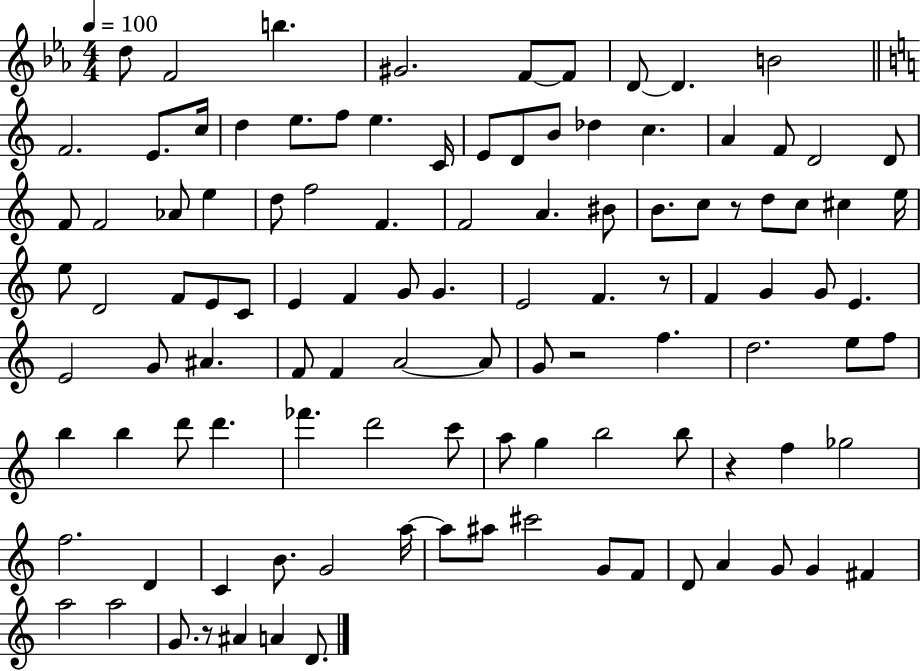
D5/e F4/h B5/q. G#4/h. F4/e F4/e D4/e D4/q. B4/h F4/h. E4/e. C5/s D5/q E5/e. F5/e E5/q. C4/s E4/e D4/e B4/e Db5/q C5/q. A4/q F4/e D4/h D4/e F4/e F4/h Ab4/e E5/q D5/e F5/h F4/q. F4/h A4/q. B#4/e B4/e. C5/e R/e D5/e C5/e C#5/q E5/s E5/e D4/h F4/e E4/e C4/e E4/q F4/q G4/e G4/q. E4/h F4/q. R/e F4/q G4/q G4/e E4/q. E4/h G4/e A#4/q. F4/e F4/q A4/h A4/e G4/e R/h F5/q. D5/h. E5/e F5/e B5/q B5/q D6/e D6/q. Fb6/q. D6/h C6/e A5/e G5/q B5/h B5/e R/q F5/q Gb5/h F5/h. D4/q C4/q B4/e. G4/h A5/s A5/e A#5/e C#6/h G4/e F4/e D4/e A4/q G4/e G4/q F#4/q A5/h A5/h G4/e. R/e A#4/q A4/q D4/e.